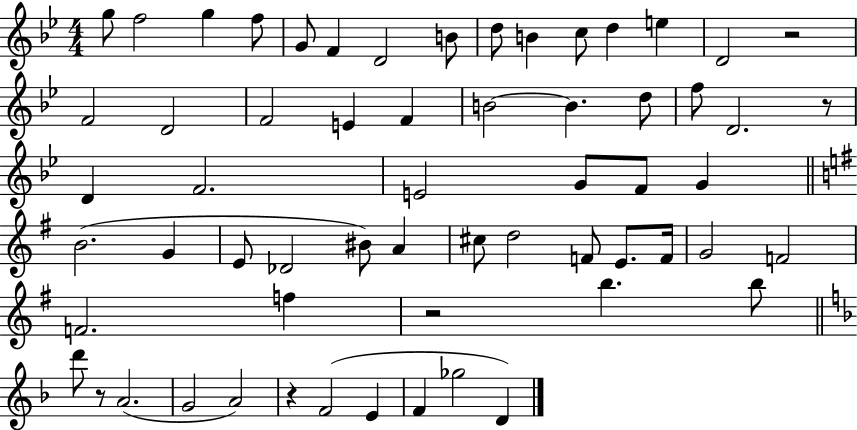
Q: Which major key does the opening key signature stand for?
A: Bb major